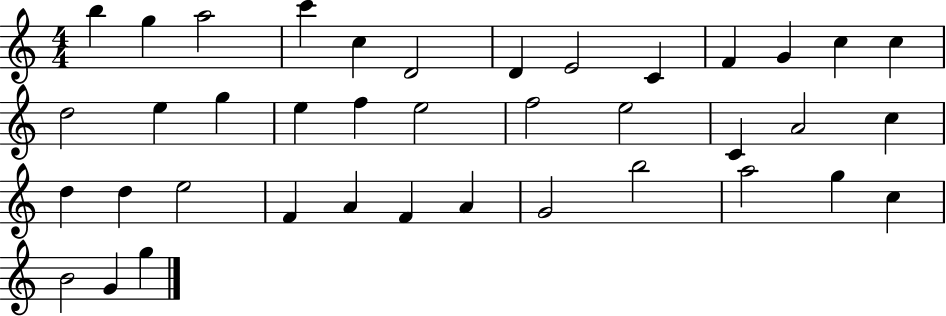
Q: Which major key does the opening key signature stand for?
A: C major